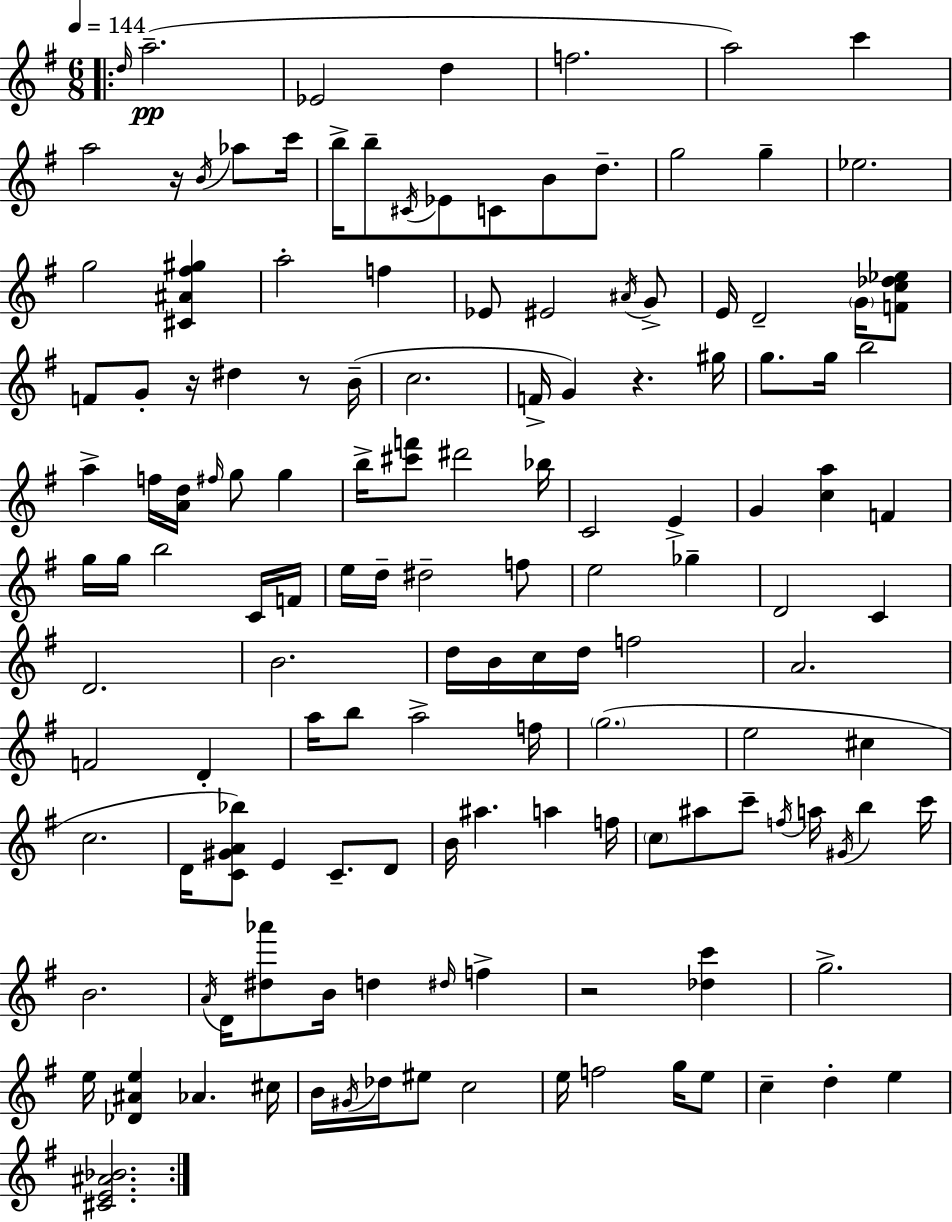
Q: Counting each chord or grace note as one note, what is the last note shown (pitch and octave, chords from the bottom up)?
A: [C#4,E4,A#4,Bb4]